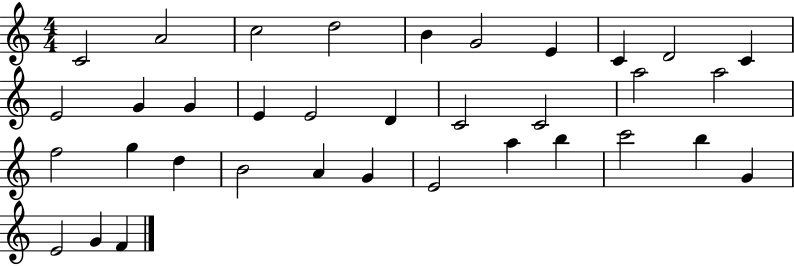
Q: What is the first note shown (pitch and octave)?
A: C4